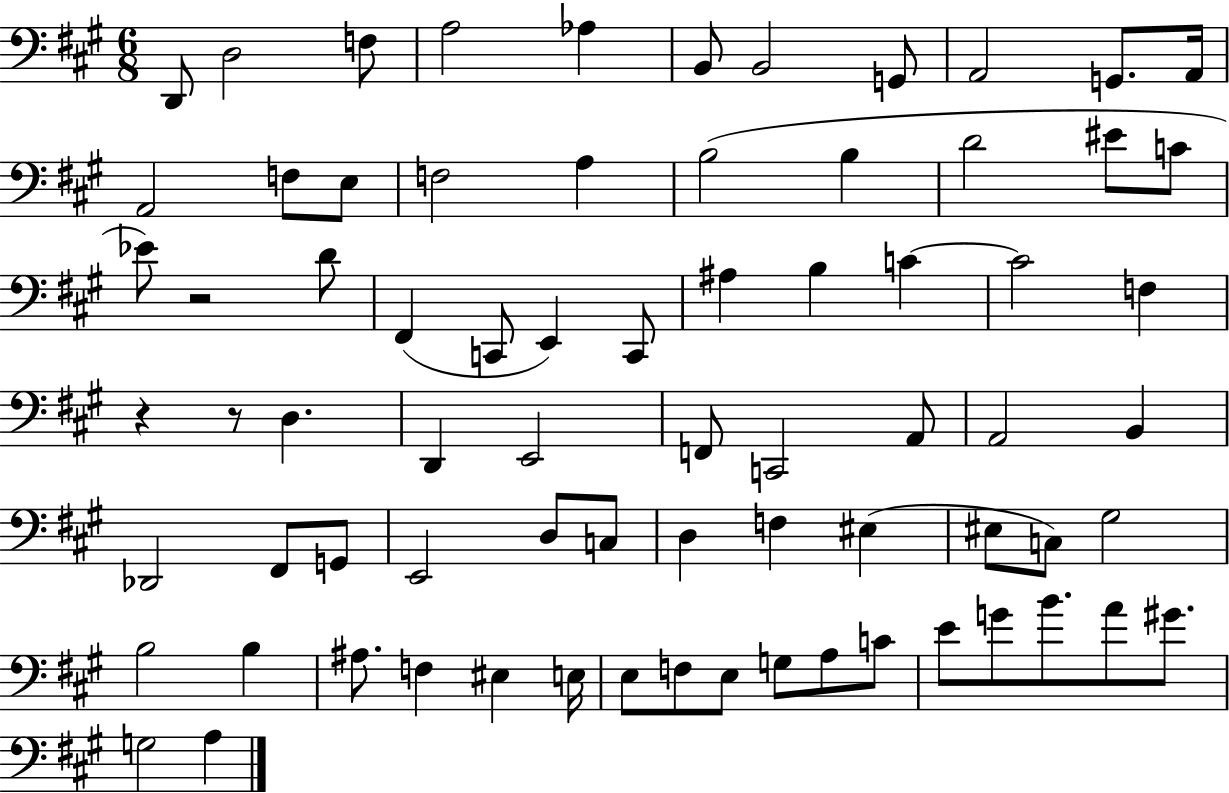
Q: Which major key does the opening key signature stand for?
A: A major